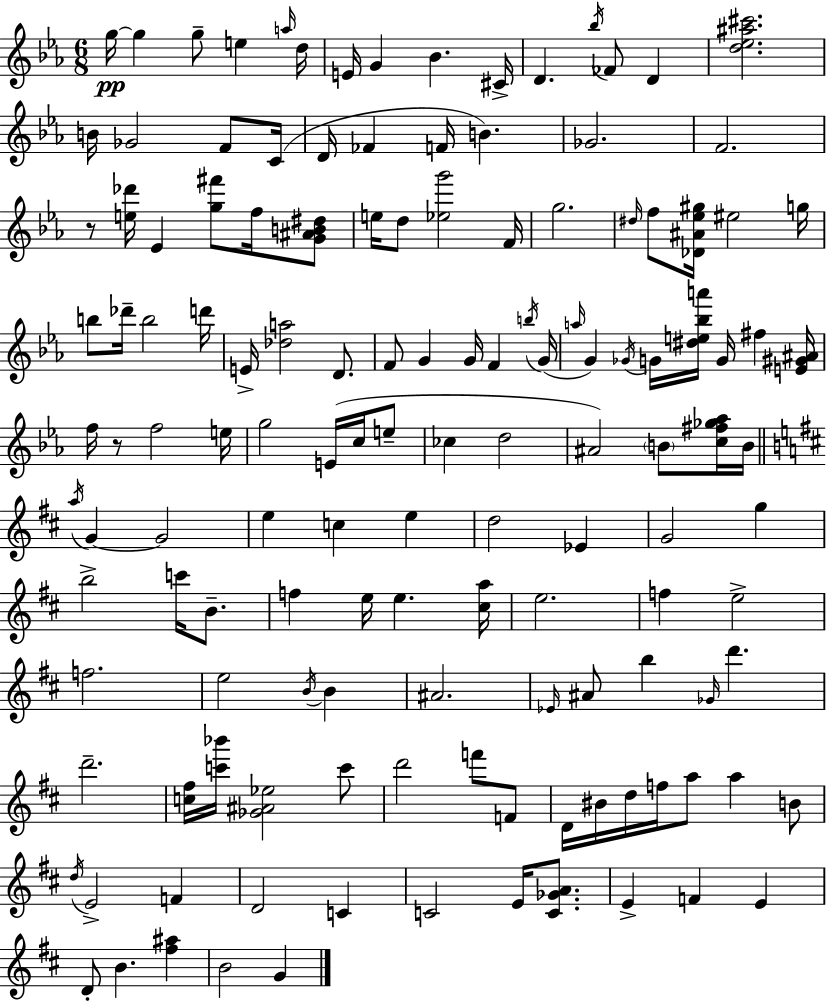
X:1
T:
M:6/8
L:1/8
K:Cm
!pp!g/2- g2 !tenuto!g =e2 {=a/2} d/2 | =E/2 G2 B3 !accent!^C/2 | D3 {/b/2} _F D2 | [de^a^c']6 |
=B/2 _G4 F (C/2 | D/2 _F2 =F/2 =B3) | _G6 | F6 |
z [=e_d']/2 _E2 [g^f'] =f/2 [G^A=B^d] | =e/2 d [_eg']4 F/2 | g6 | {^d/2} f [_D^Ae^g]/2 ^e4 =g/2 |
=b !tenuto!_d'/2 =b4 =d'/2 | !accent!=E/2 [_d=a]4 =D3/2 | F G2 G/2 F2 {/=b/2} (G/2 | {=a/2} G2) {/_G/2} =G/2 [^d=eb=a']/2 =G/2 ^f2 [=E^G^A]/2 |
f/2 z f4 =e/2 | g4 (=E/2 c/2 !tenuto!=e | _c2 d4 | ^A4) =B [c^f_g_a]/2 =B/2 ||
K:D
{/a/2} G2- G4 | e2 =c2 e2 | d4 _E2 | G4 g2 |
!accent!b4 =c'/2 !tenuto!B3/2 | =f2 e/2 e3 [ca]/2 | e6 | =f2 !accent!e4 |
=f6 | e4 {/B/2} B2 | ^A6 | {_E/2} ^A b2 {_G/2} d'3 |
!tenuto!d'6 | [=cf]/2 [=c'_b']/2 [_G^A_e]4 =c' | d'4 =f' =F | D/2 ^B/2 d/2 =f/2 a a2 =B |
{/d/2} !accent!E4 =F2 | D4 =C2 | =C4 E/2 [=C_GA]3/2 | !accent!E2 =F2 E2 |
.D B3 [f^a]2 | B4 G2 |]